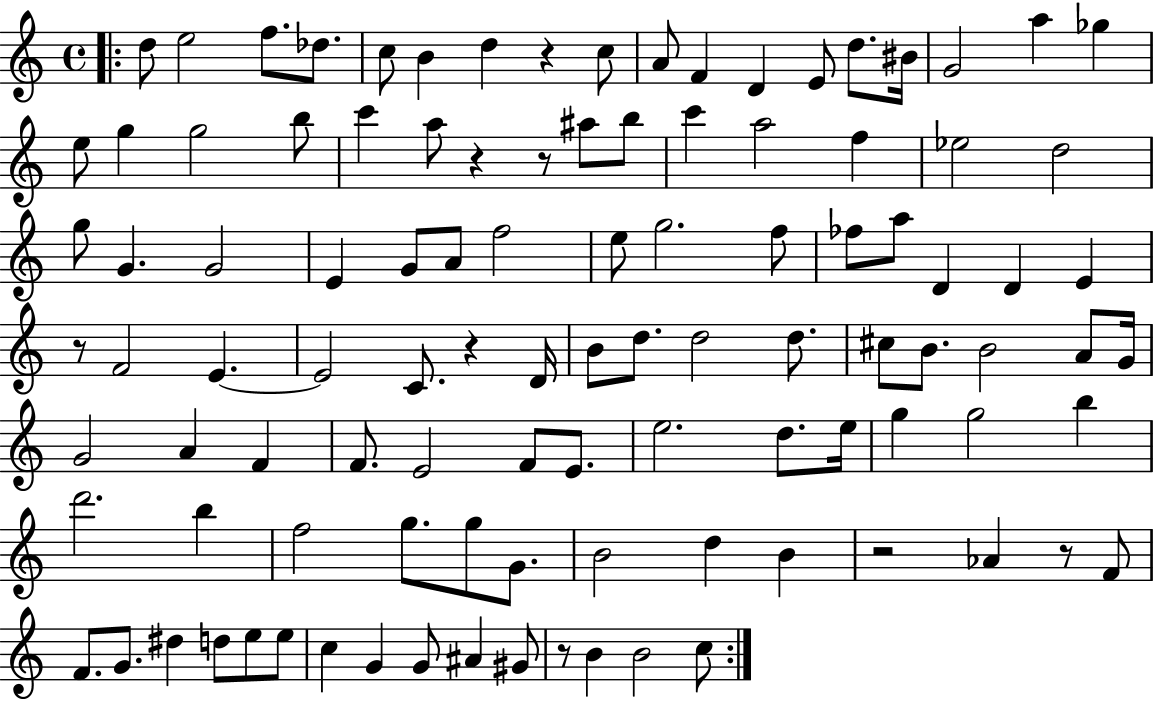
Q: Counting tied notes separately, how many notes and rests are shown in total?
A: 105